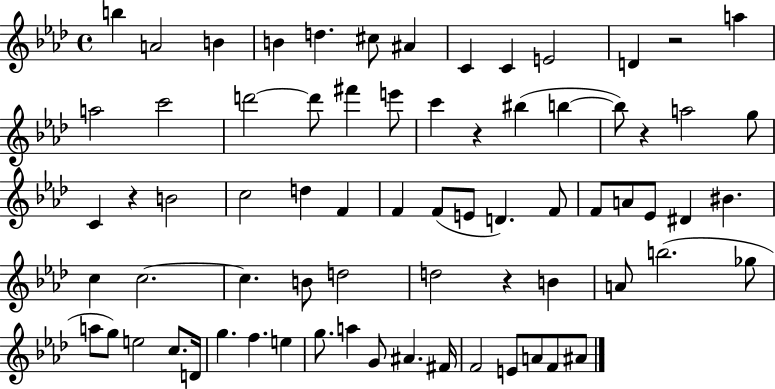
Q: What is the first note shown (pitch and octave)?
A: B5